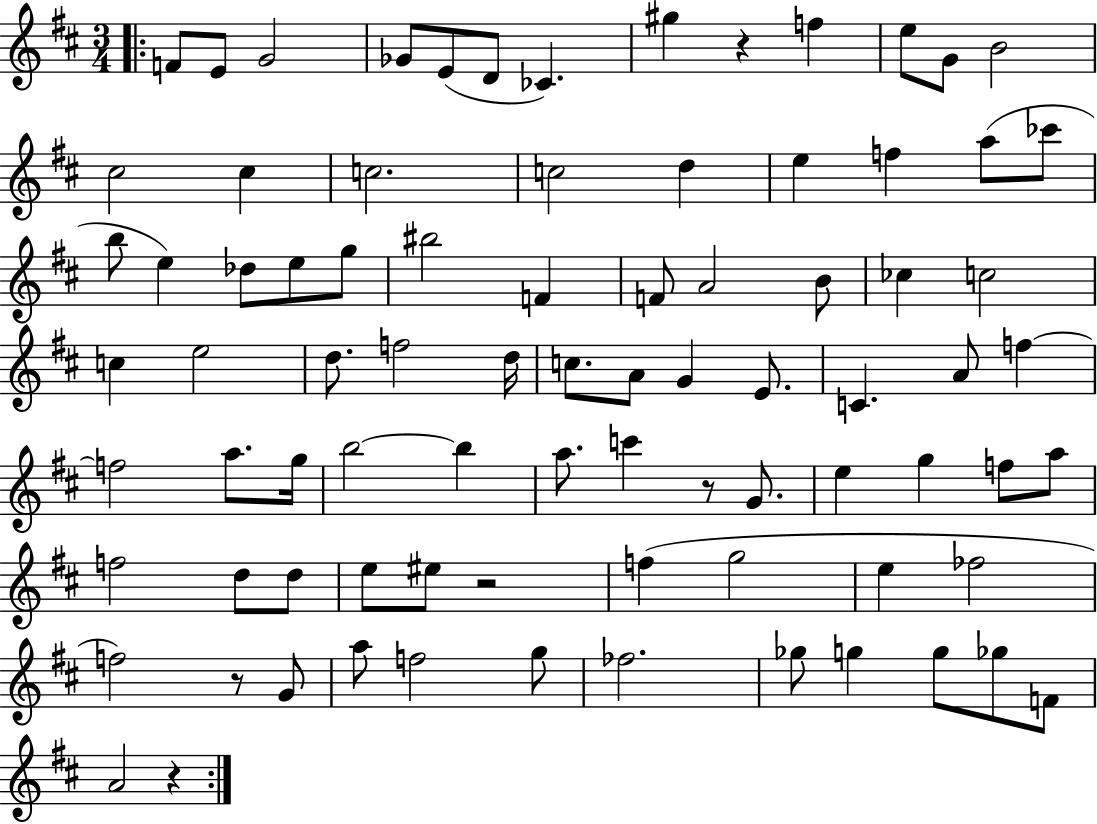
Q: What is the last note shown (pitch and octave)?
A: A4